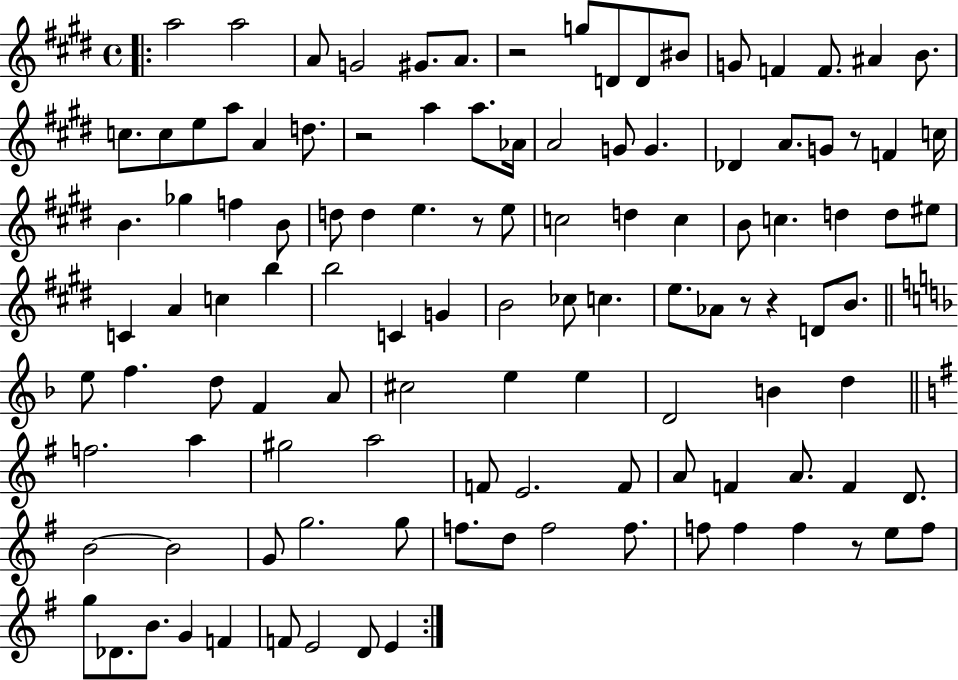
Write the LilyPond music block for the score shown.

{
  \clef treble
  \time 4/4
  \defaultTimeSignature
  \key e \major
  \repeat volta 2 { \bar ".|:" a''2 a''2 | a'8 g'2 gis'8. a'8. | r2 g''8 d'8 d'8 bis'8 | g'8 f'4 f'8. ais'4 b'8. | \break c''8. c''8 e''8 a''8 a'4 d''8. | r2 a''4 a''8. aes'16 | a'2 g'8 g'4. | des'4 a'8. g'8 r8 f'4 c''16 | \break b'4. ges''4 f''4 b'8 | d''8 d''4 e''4. r8 e''8 | c''2 d''4 c''4 | b'8 c''4. d''4 d''8 eis''8 | \break c'4 a'4 c''4 b''4 | b''2 c'4 g'4 | b'2 ces''8 c''4. | e''8. aes'8 r8 r4 d'8 b'8. | \break \bar "||" \break \key d \minor e''8 f''4. d''8 f'4 a'8 | cis''2 e''4 e''4 | d'2 b'4 d''4 | \bar "||" \break \key g \major f''2. a''4 | gis''2 a''2 | f'8 e'2. f'8 | a'8 f'4 a'8. f'4 d'8. | \break b'2~ b'2 | g'8 g''2. g''8 | f''8. d''8 f''2 f''8. | f''8 f''4 f''4 r8 e''8 f''8 | \break g''8 des'8. b'8. g'4 f'4 | f'8 e'2 d'8 e'4 | }
}